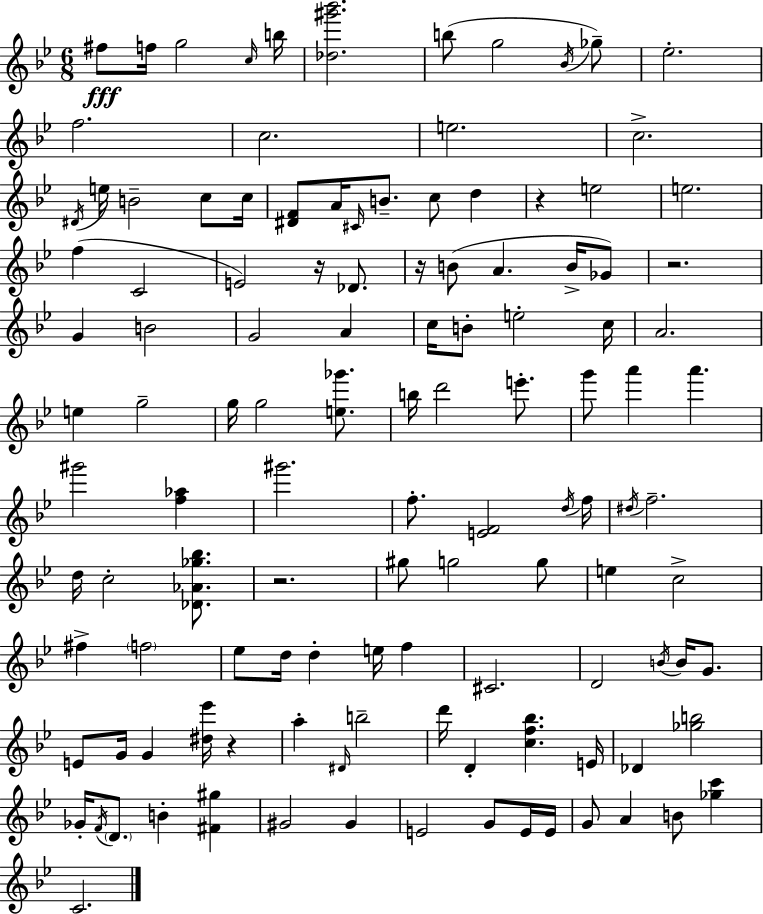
{
  \clef treble
  \numericTimeSignature
  \time 6/8
  \key g \minor
  fis''8\fff f''16 g''2 \grace { c''16 } b''16 | <des'' gis''' bes'''>2. | b''8( g''2 \acciaccatura { bes'16 }) ges''8-- | ees''2.-. | \break f''2. | c''2. | e''2. | c''2.-> | \break \acciaccatura { dis'16 } e''16 b'2-- c''8 c''16 | <dis' f'>8 a'16 \grace { cis'16 } b'8.-- c''8 d''4 | r4 e''2 | e''2. | \break f''4( c'2 | e'2) r16 des'8. | r16 b'8( a'4. b'16-> ges'8) | r2. | \break g'4 b'2 | g'2 a'4 | c''16 b'8-. e''2-. c''16 | a'2. | \break e''4 g''2-- | g''16 g''2 <e'' ges'''>8. | b''16 d'''2 e'''8.-. | g'''8 a'''4 a'''4. | \break gis'''2 <f'' aes''>4 | gis'''2. | f''8.-. <e' f'>2 \acciaccatura { d''16 } f''16 | \acciaccatura { dis''16 } f''2.-- | \break d''16 c''2-. <des' aes' ges'' bes''>8. | r2. | gis''8 g''2 g''8 | e''4 c''2-> | \break fis''4-> \parenthesize f''2 | ees''8 d''16 d''4-. e''16 f''4 | cis'2. | d'2 \acciaccatura { b'16 } b'16 g'8. | \break e'8 g'16 g'4 <dis'' ees'''>16 r4 | a''4-. \grace { dis'16 } b''2-- | d'''16 d'4-. <c'' f'' bes''>4. e'16 | des'4 <ges'' b''>2 | \break ges'16-. \acciaccatura { f'16 } \parenthesize d'8. b'4-. <fis' gis''>4 | gis'2 gis'4 | e'2 g'8 e'16 e'16 | g'8 a'4 b'8 <ges'' c'''>4 | \break c'2. | \bar "|."
}